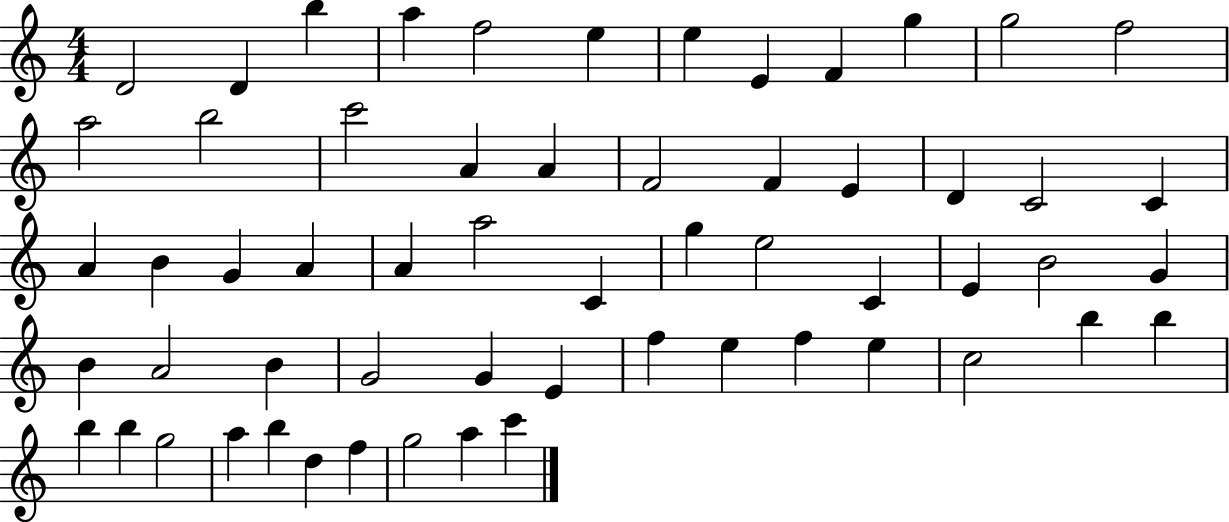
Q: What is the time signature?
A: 4/4